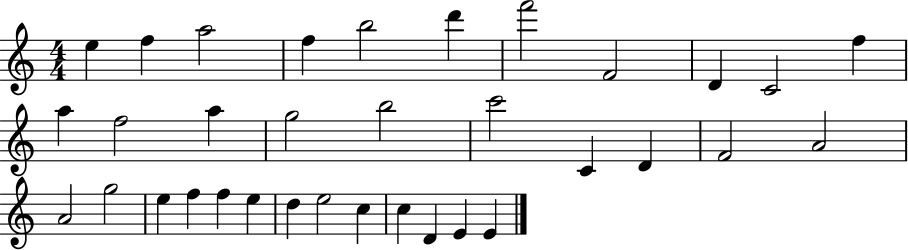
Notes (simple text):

E5/q F5/q A5/h F5/q B5/h D6/q F6/h F4/h D4/q C4/h F5/q A5/q F5/h A5/q G5/h B5/h C6/h C4/q D4/q F4/h A4/h A4/h G5/h E5/q F5/q F5/q E5/q D5/q E5/h C5/q C5/q D4/q E4/q E4/q